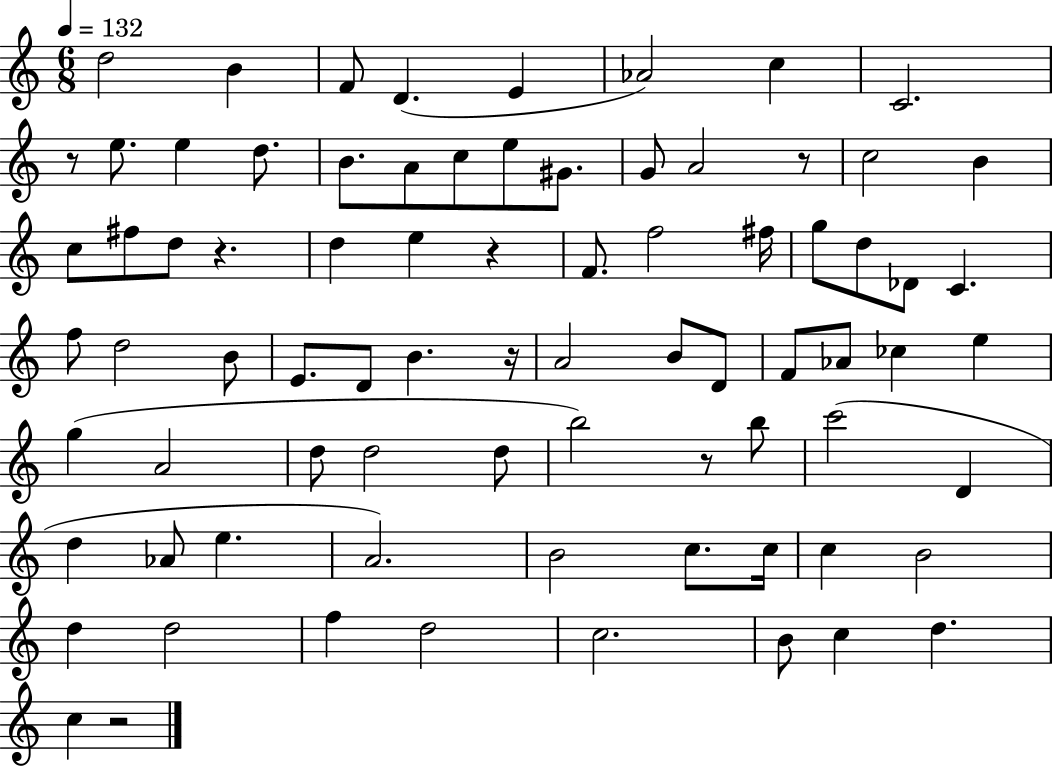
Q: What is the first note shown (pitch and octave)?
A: D5